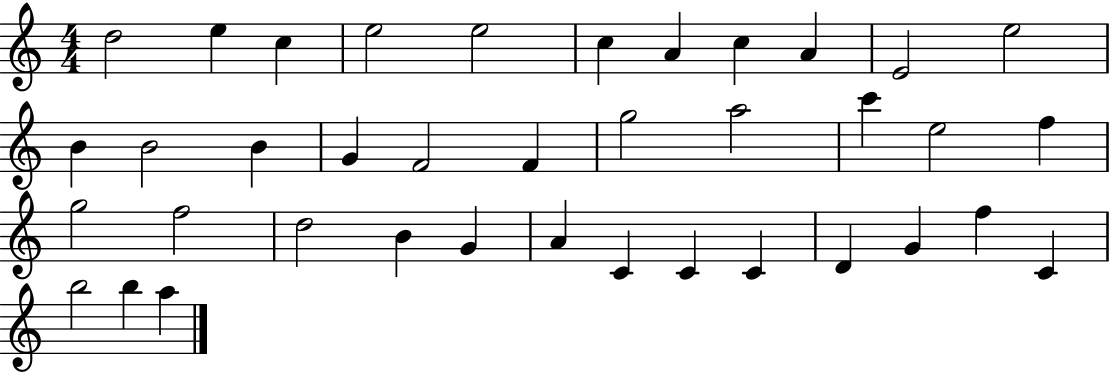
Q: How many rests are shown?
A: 0